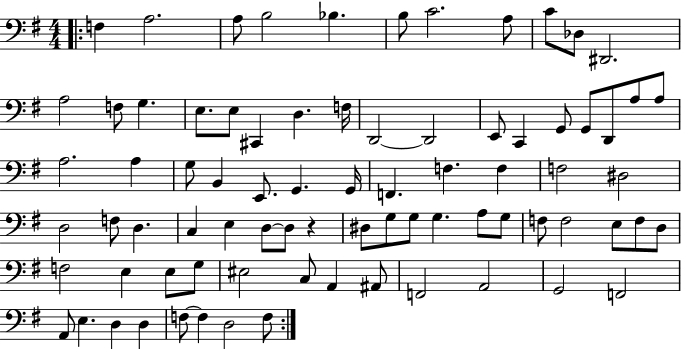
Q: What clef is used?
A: bass